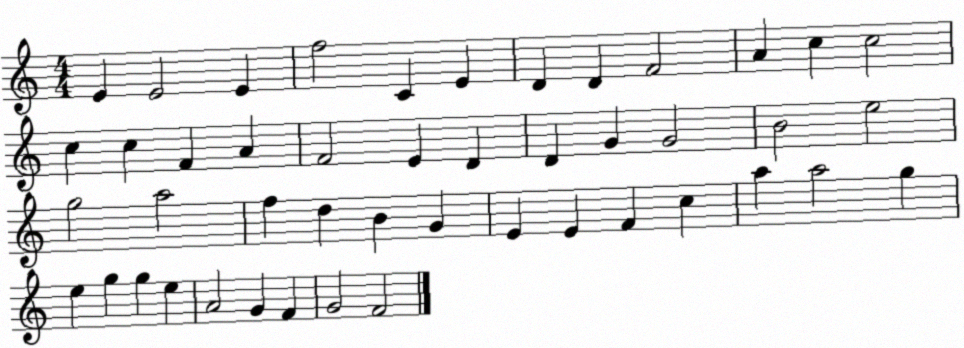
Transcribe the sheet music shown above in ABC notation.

X:1
T:
M:4/4
L:1/8
K:C
E2 E4 E2 | f4 C2 E2 | D2 D2 F4 | A2 c2 c4 |
c2 c2 F2 A2 | F4 E2 D2 | D2 G2 G4 | B4 e4 |
g4 a4 | f2 d2 B2 G2 | E2 E2 F2 c2 | a2 a4 g2 |
e2 g2 g2 e2 | A4 G2 F2 | G4 F4 |]